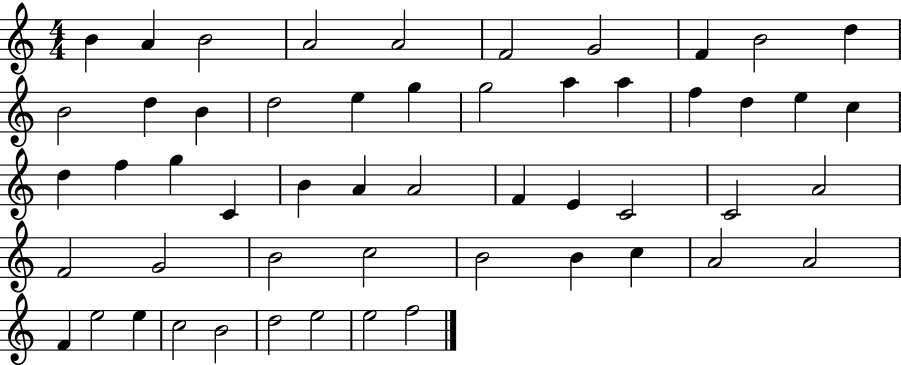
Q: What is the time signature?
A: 4/4